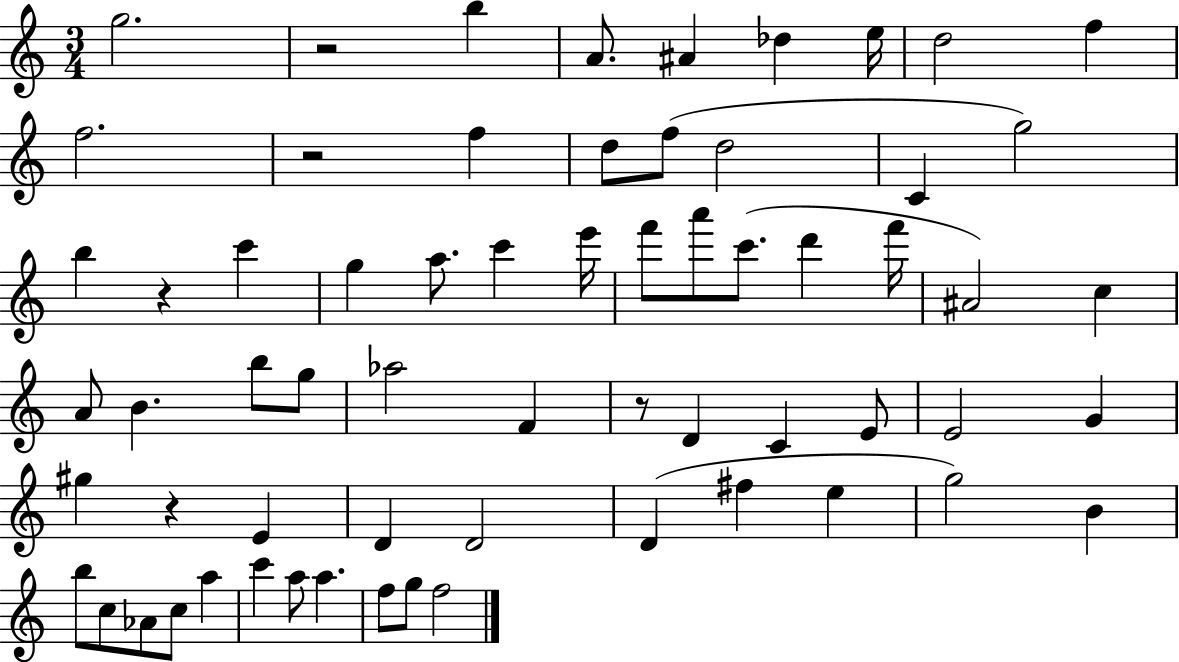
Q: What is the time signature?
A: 3/4